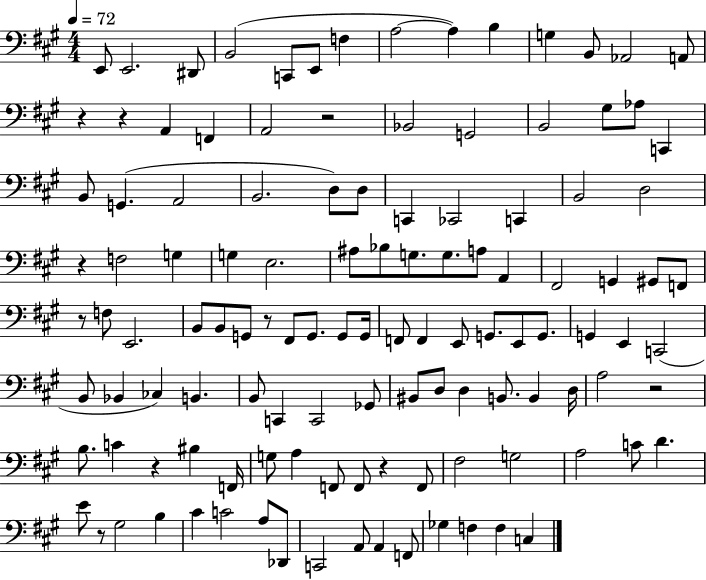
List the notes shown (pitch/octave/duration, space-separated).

E2/e E2/h. D#2/e B2/h C2/e E2/e F3/q A3/h A3/q B3/q G3/q B2/e Ab2/h A2/e R/q R/q A2/q F2/q A2/h R/h Bb2/h G2/h B2/h G#3/e Ab3/e C2/q B2/e G2/q. A2/h B2/h. D3/e D3/e C2/q Cb2/h C2/q B2/h D3/h R/q F3/h G3/q G3/q E3/h. A#3/e Bb3/e G3/e. G3/e. A3/e A2/q F#2/h G2/q G#2/e F2/e R/e F3/e E2/h. B2/e B2/e G2/e R/e F#2/e G2/e. G2/e G2/s F2/e F2/q E2/e G2/e. E2/e G2/e. G2/q E2/q C2/h B2/e Bb2/q Cb3/q B2/q. B2/e C2/q C2/h Gb2/e B#2/e D3/e D3/q B2/e. B2/q D3/s A3/h R/h B3/e. C4/q R/q B#3/q F2/s G3/e A3/q F2/e F2/e R/q F2/e F#3/h G3/h A3/h C4/e D4/q. E4/e R/e G#3/h B3/q C#4/q C4/h A3/e Db2/e C2/h A2/e A2/q F2/e Gb3/q F3/q F3/q C3/q